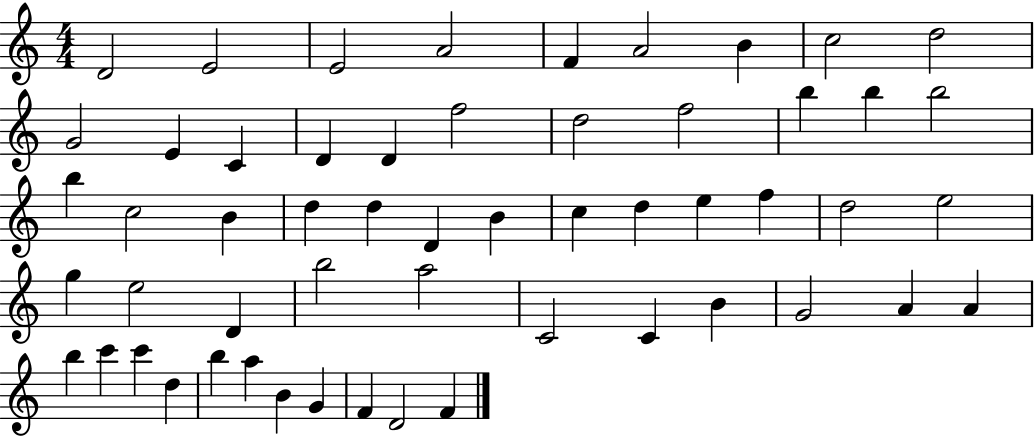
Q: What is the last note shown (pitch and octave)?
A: F4